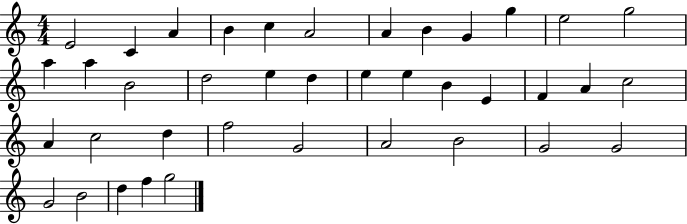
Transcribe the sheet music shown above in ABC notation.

X:1
T:
M:4/4
L:1/8
K:C
E4 C2 A2 | B2 c2 A4 | A2 B2 G2 g2 | e4 g4 |
a2 a2 B4 | d4 e2 d2 | e2 e2 B2 E2 | F2 A2 c4 |
A2 c4 d2 | f4 G4 | A4 B4 | G4 G4 |
G4 B4 | d2 f2 g4 |]